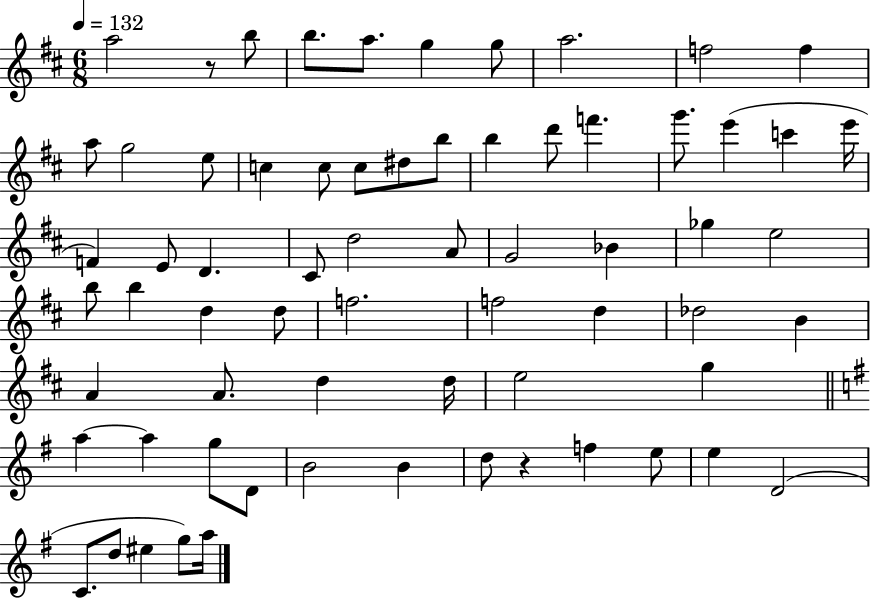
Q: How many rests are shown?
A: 2